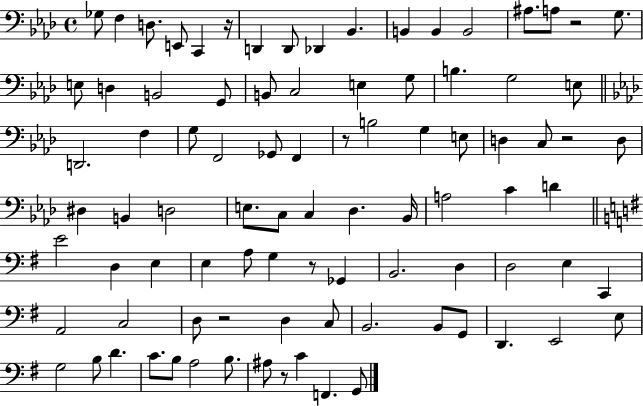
Gb3/e F3/q D3/e. E2/e C2/q R/s D2/q D2/e Db2/q Bb2/q. B2/q B2/q B2/h A#3/e. A3/e R/h G3/e. E3/e D3/q B2/h G2/e B2/e C3/h E3/q G3/e B3/q. G3/h E3/e D2/h. F3/q G3/e F2/h Gb2/e F2/q R/e B3/h G3/q E3/e D3/q C3/e R/h D3/e D#3/q B2/q D3/h E3/e. C3/e C3/q Db3/q. Bb2/s A3/h C4/q D4/q E4/h D3/q E3/q E3/q A3/e G3/q R/e Gb2/q B2/h. D3/q D3/h E3/q C2/q A2/h C3/h D3/e R/h D3/q C3/e B2/h. B2/e G2/e D2/q. E2/h E3/e G3/h B3/e D4/q. C4/e. B3/e A3/h B3/e. A#3/e R/e C4/q F2/q. G2/e